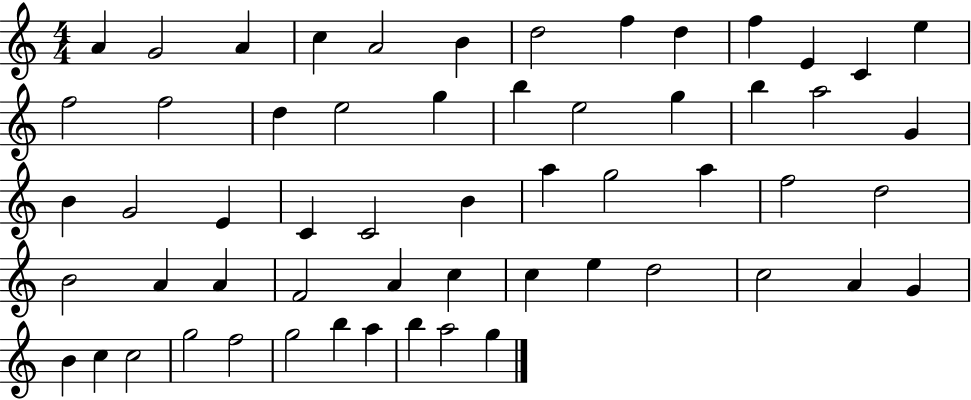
{
  \clef treble
  \numericTimeSignature
  \time 4/4
  \key c \major
  a'4 g'2 a'4 | c''4 a'2 b'4 | d''2 f''4 d''4 | f''4 e'4 c'4 e''4 | \break f''2 f''2 | d''4 e''2 g''4 | b''4 e''2 g''4 | b''4 a''2 g'4 | \break b'4 g'2 e'4 | c'4 c'2 b'4 | a''4 g''2 a''4 | f''2 d''2 | \break b'2 a'4 a'4 | f'2 a'4 c''4 | c''4 e''4 d''2 | c''2 a'4 g'4 | \break b'4 c''4 c''2 | g''2 f''2 | g''2 b''4 a''4 | b''4 a''2 g''4 | \break \bar "|."
}